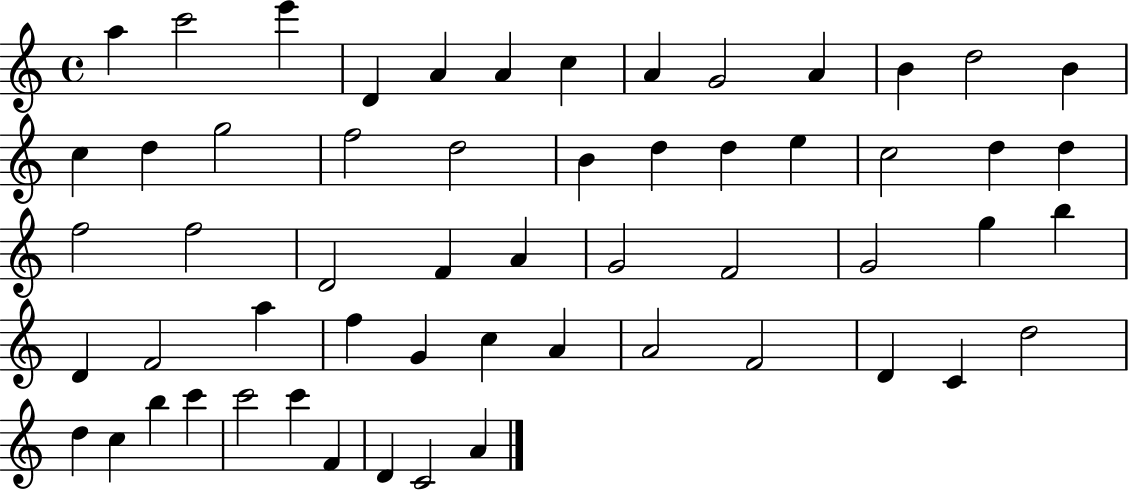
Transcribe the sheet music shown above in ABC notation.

X:1
T:
M:C
L:1/8
K:C
a2 c'4 e'2 | D2 A2 A2 c2 | A2 G4 A2 | B2 d4 B2 |
c2 d2 g4 | f4 d4 | B2 d2 d2 e2 | c4 d2 d2 |
f4 f4 | D4 F2 A2 | G4 F4 | G4 g2 b2 |
D2 F4 a2 | f2 G2 c2 A2 | A4 F4 | D2 C2 d4 |
d2 c2 b2 c'2 | c'4 c'2 F2 | D2 C4 A2 |]